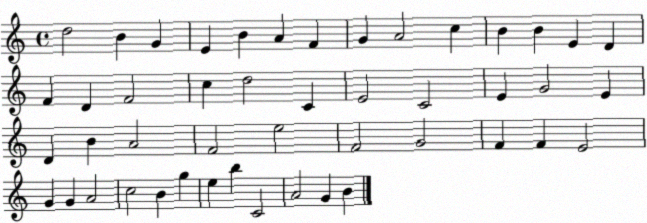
X:1
T:
M:C
L:1/8
K:C
d4 B2 G2 | E2 B2 A2 F2 | G2 A4 c2 | B2 B2 E2 D2 |
F2 D2 F4 | c2 d4 C2 | E4 C4 | E2 G4 E2 |
D2 B2 A4 | F4 e4 | F4 G4 | F2 F2 E4 |
G2 G2 A4 | c4 B2 g2 | e2 b2 C4 | A4 G2 B2 |]